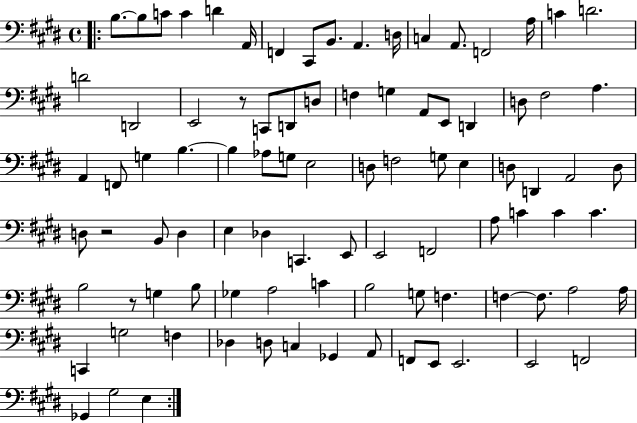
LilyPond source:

{
  \clef bass
  \time 4/4
  \defaultTimeSignature
  \key e \major
  \repeat volta 2 { \bar ".|:" b8.~ b8 c'8 c'4 d'4 a,16 | f,4 cis,8 b,8. a,4. d16 | c4 a,8. f,2 a16 | c'4 d'2. | \break d'2 d,2 | e,2 r8 c,8 d,8 d8 | f4 g4 a,8 e,8 d,4 | d8 fis2 a4. | \break a,4 f,8 g4 b4.~ | b4 aes8 g8 e2 | d8 f2 g8 e4 | d8 d,4 a,2 d8 | \break d8 r2 b,8 d4 | e4 des4 c,4. e,8 | e,2 f,2 | a8 c'4 c'4 c'4. | \break b2 r8 g4 b8 | ges4 a2 c'4 | b2 g8 f4. | f4~ f8. a2 a16 | \break c,4 g2 f4 | des4 d8 c4 ges,4 a,8 | f,8 e,8 e,2. | e,2 f,2 | \break ges,4 gis2 e4 | }
}